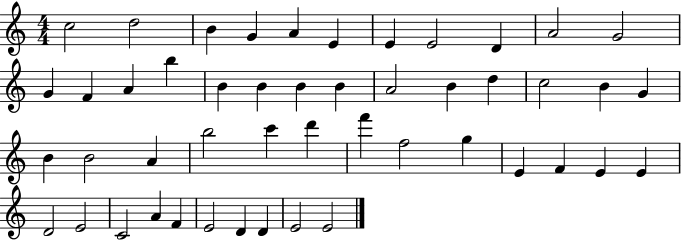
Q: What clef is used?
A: treble